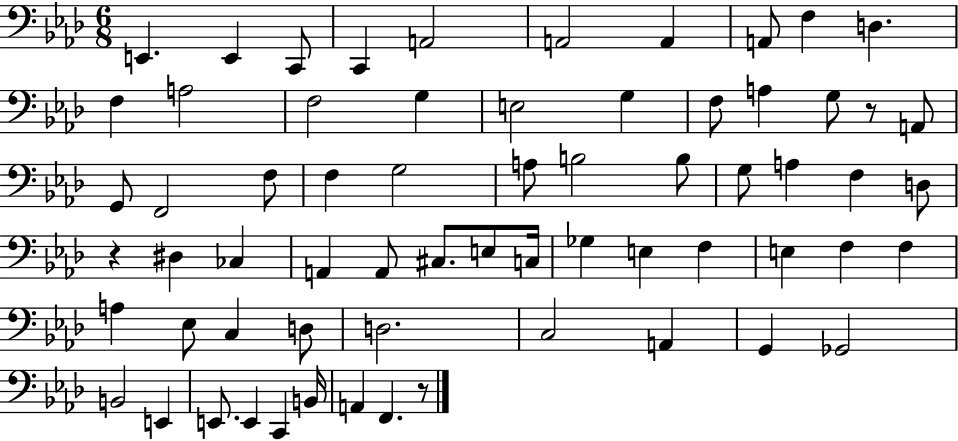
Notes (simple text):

E2/q. E2/q C2/e C2/q A2/h A2/h A2/q A2/e F3/q D3/q. F3/q A3/h F3/h G3/q E3/h G3/q F3/e A3/q G3/e R/e A2/e G2/e F2/h F3/e F3/q G3/h A3/e B3/h B3/e G3/e A3/q F3/q D3/e R/q D#3/q Cb3/q A2/q A2/e C#3/e. E3/e C3/s Gb3/q E3/q F3/q E3/q F3/q F3/q A3/q Eb3/e C3/q D3/e D3/h. C3/h A2/q G2/q Gb2/h B2/h E2/q E2/e. E2/q C2/q B2/s A2/q F2/q. R/e